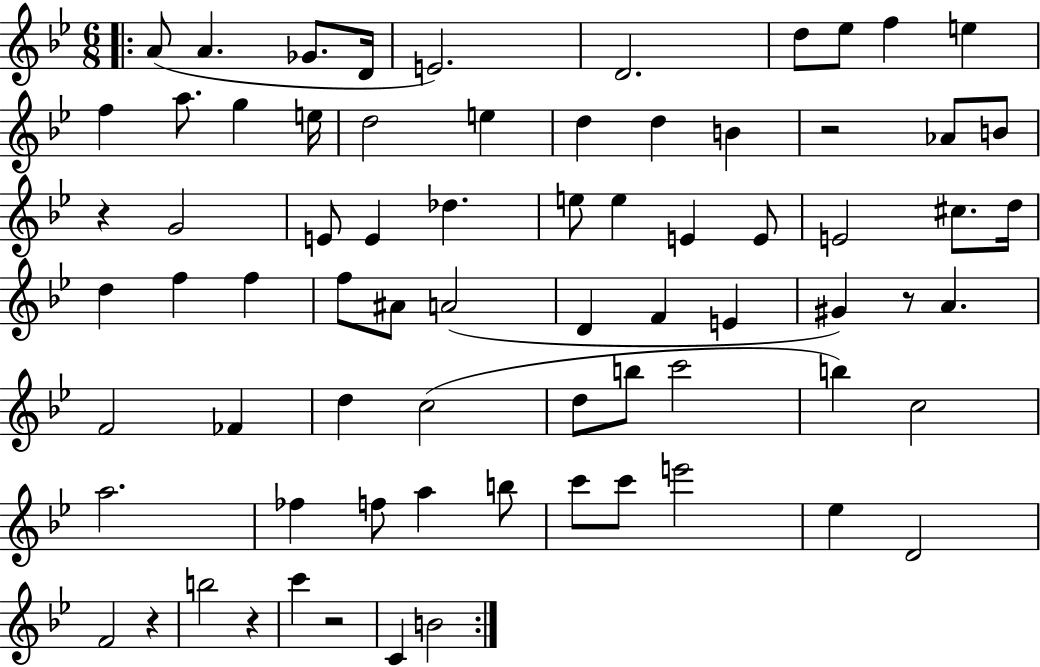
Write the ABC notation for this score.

X:1
T:
M:6/8
L:1/8
K:Bb
|: (A A3 _G3/2 D/2 | =E6) | D6 | d e f2 =e2 |
f2 a3/2 g2 =e/2 | d4 =e2 | d2 d2 =B2 | z4 _A =B |
z2 G4 | =E =E2 _d3 | =e =e2 =E2 =E | =E4 ^c3/2 d/2 |
d2 f2 f2 | f ^A (=A4 | D2 F2 =E2 | ^G2) z A3 |
F4 _F2 | d2 (c4 | d =b c'4 | =b2) c4 |
a6 | _f2 =f a2 =b | c' c' =e'4 | e2 D4 |
F4 z2 | =b4 z2 | c'2 z4 | C2 =B4 :|